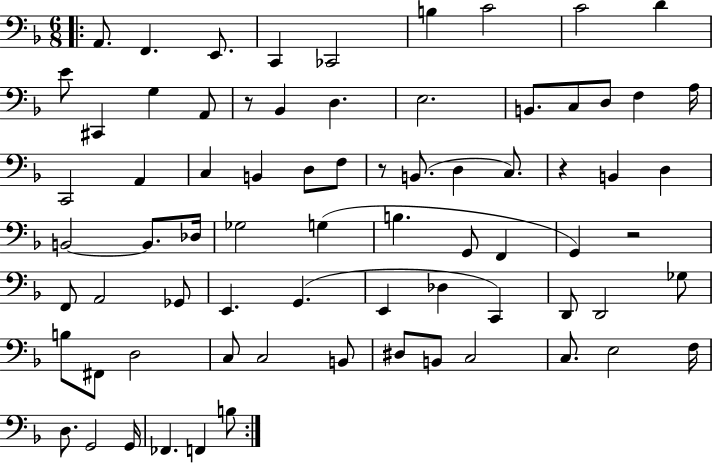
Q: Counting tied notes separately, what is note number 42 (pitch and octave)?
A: F2